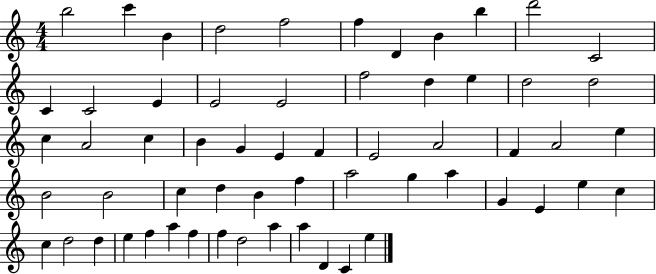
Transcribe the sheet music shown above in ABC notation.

X:1
T:
M:4/4
L:1/8
K:C
b4 c'2 B2 | d4 f4 | f2 D2 B2 b2 | d'4 C4 |
C2 C4 E2 | E4 E4 | f4 d2 e2 | d4 d4 |
c2 A4 c2 | B2 G2 E2 F2 | E4 A4 | F2 A4 e2 |
B4 B4 | c2 d2 B2 f2 | a4 g2 a2 | G2 E2 e2 c2 |
c2 d4 d2 | e2 f2 a2 f2 | f2 d4 a2 | a2 D2 C2 e2 |]